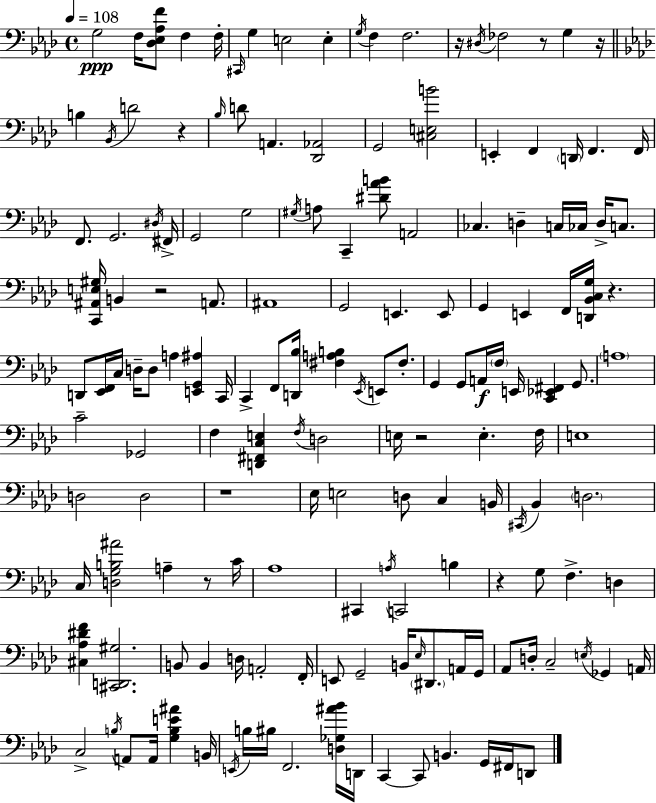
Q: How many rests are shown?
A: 10